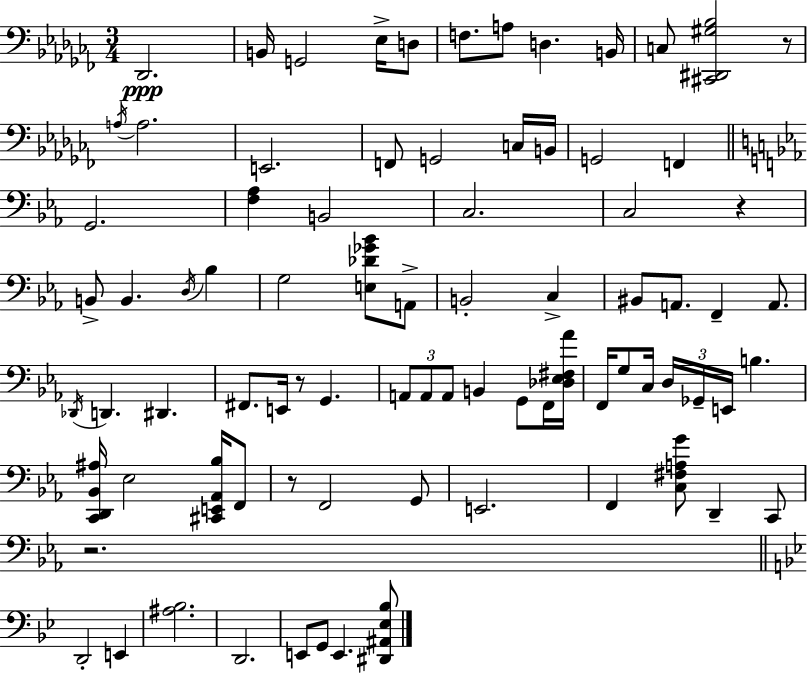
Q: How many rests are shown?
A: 5